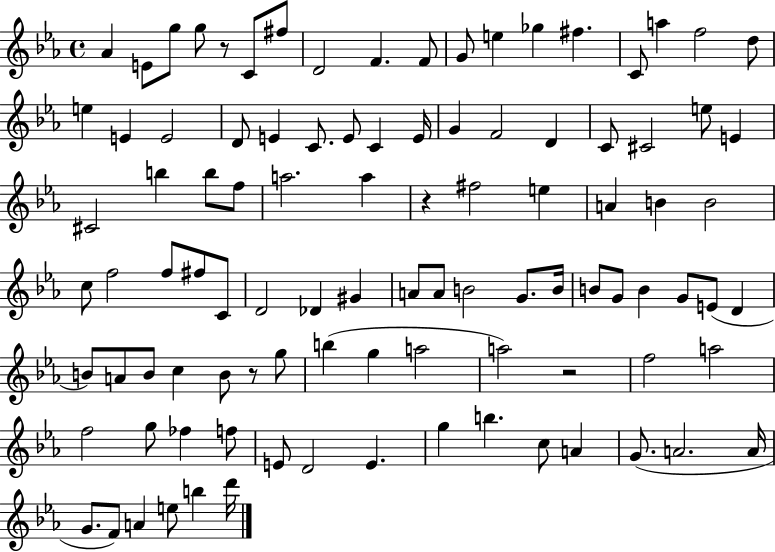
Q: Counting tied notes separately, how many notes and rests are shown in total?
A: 99